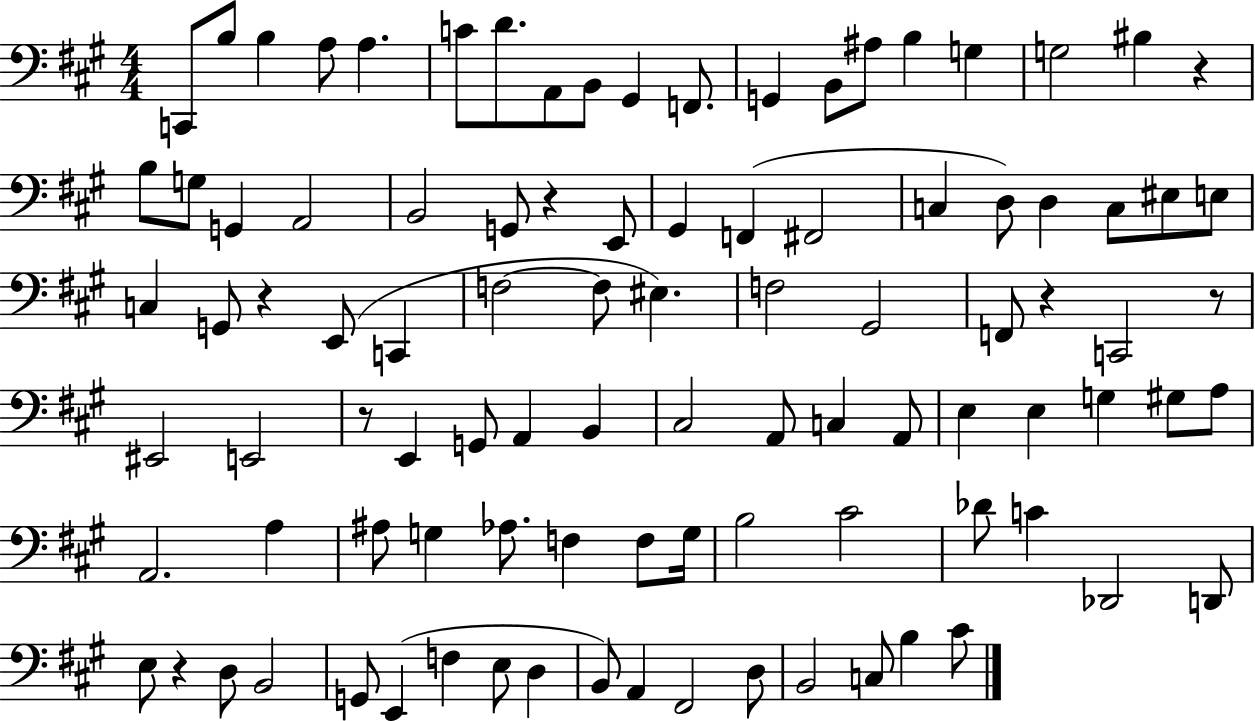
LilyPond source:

{
  \clef bass
  \numericTimeSignature
  \time 4/4
  \key a \major
  c,8 b8 b4 a8 a4. | c'8 d'8. a,8 b,8 gis,4 f,8. | g,4 b,8 ais8 b4 g4 | g2 bis4 r4 | \break b8 g8 g,4 a,2 | b,2 g,8 r4 e,8 | gis,4 f,4( fis,2 | c4 d8) d4 c8 eis8 e8 | \break c4 g,8 r4 e,8( c,4 | f2~ f8 eis4.) | f2 gis,2 | f,8 r4 c,2 r8 | \break eis,2 e,2 | r8 e,4 g,8 a,4 b,4 | cis2 a,8 c4 a,8 | e4 e4 g4 gis8 a8 | \break a,2. a4 | ais8 g4 aes8. f4 f8 g16 | b2 cis'2 | des'8 c'4 des,2 d,8 | \break e8 r4 d8 b,2 | g,8 e,4( f4 e8 d4 | b,8) a,4 fis,2 d8 | b,2 c8 b4 cis'8 | \break \bar "|."
}